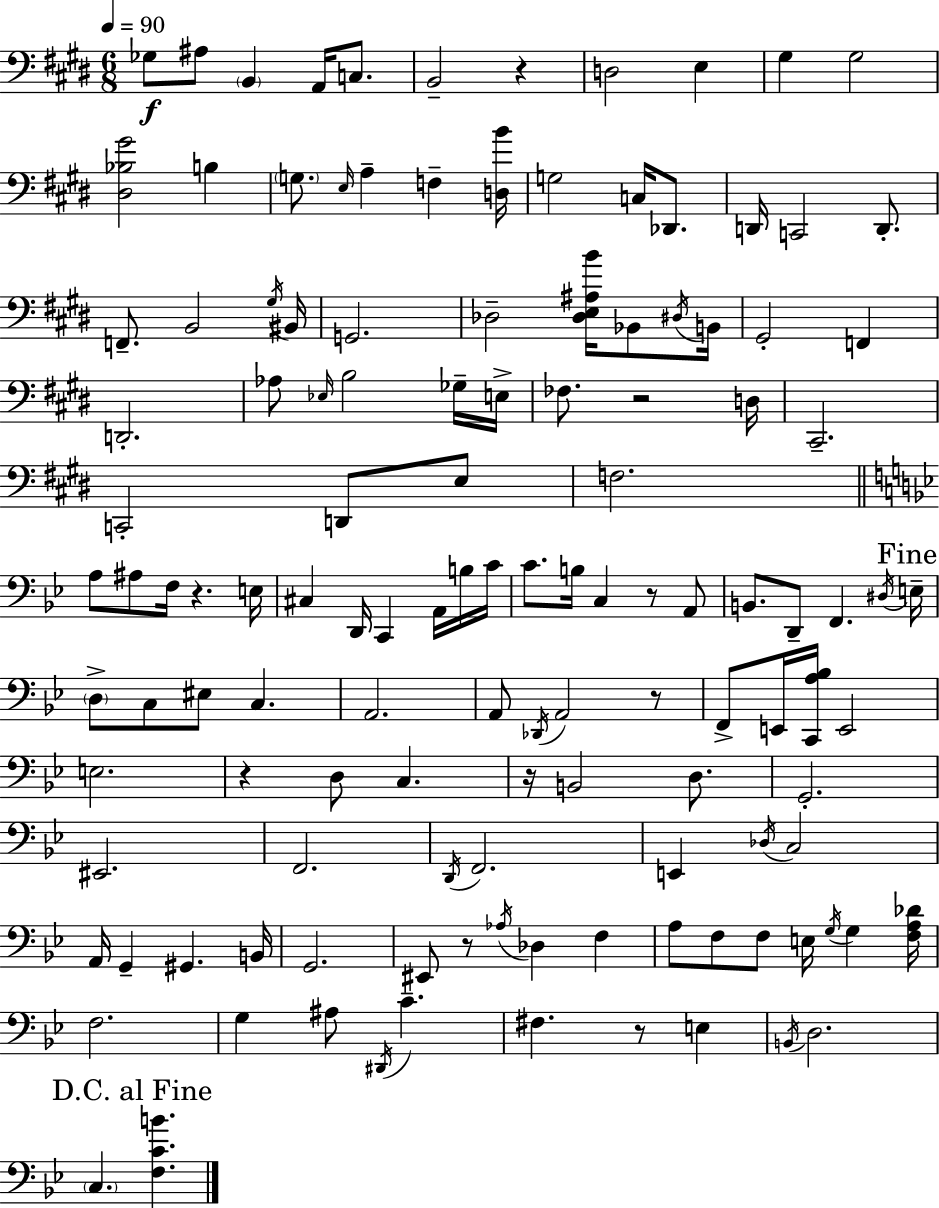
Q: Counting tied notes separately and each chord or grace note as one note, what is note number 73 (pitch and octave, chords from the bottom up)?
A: A2